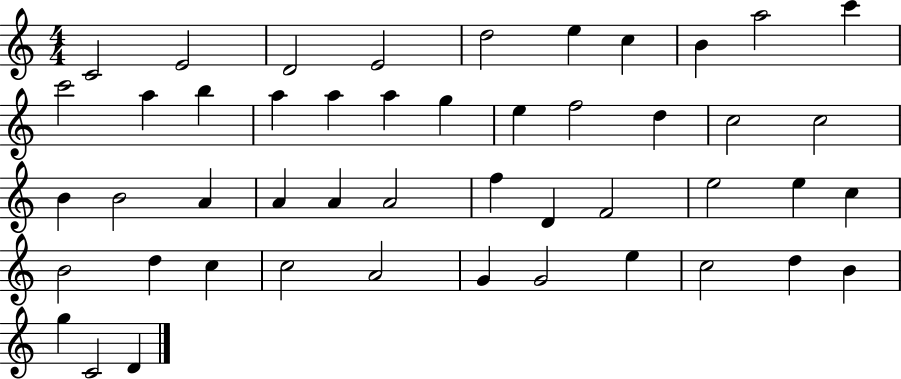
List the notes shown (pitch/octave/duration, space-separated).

C4/h E4/h D4/h E4/h D5/h E5/q C5/q B4/q A5/h C6/q C6/h A5/q B5/q A5/q A5/q A5/q G5/q E5/q F5/h D5/q C5/h C5/h B4/q B4/h A4/q A4/q A4/q A4/h F5/q D4/q F4/h E5/h E5/q C5/q B4/h D5/q C5/q C5/h A4/h G4/q G4/h E5/q C5/h D5/q B4/q G5/q C4/h D4/q